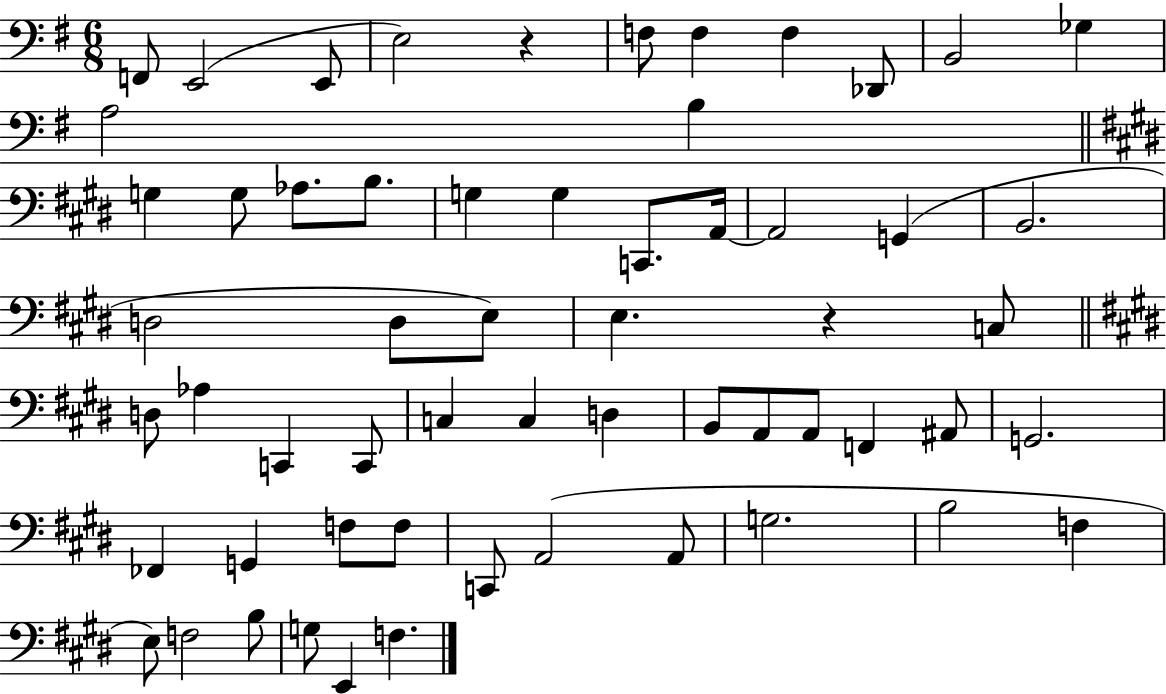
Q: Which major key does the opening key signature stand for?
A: G major